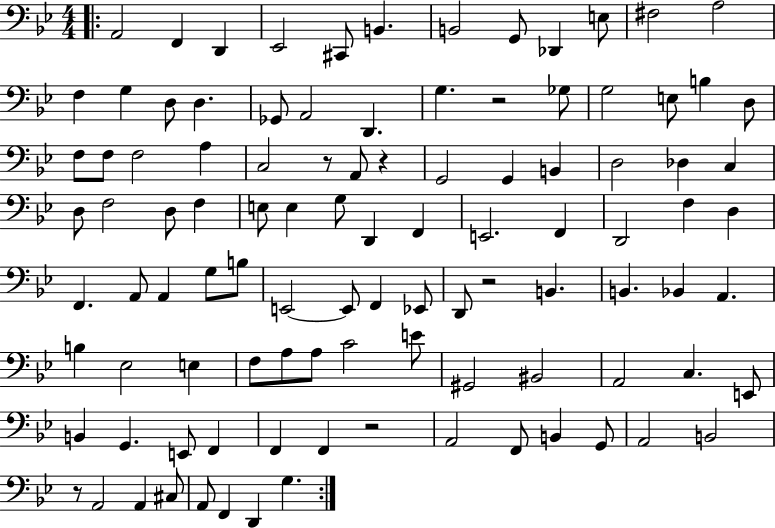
{
  \clef bass
  \numericTimeSignature
  \time 4/4
  \key bes \major
  \repeat volta 2 { \bar ".|:" a,2 f,4 d,4 | ees,2 cis,8 b,4. | b,2 g,8 des,4 e8 | fis2 a2 | \break f4 g4 d8 d4. | ges,8 a,2 d,4. | g4. r2 ges8 | g2 e8 b4 d8 | \break f8 f8 f2 a4 | c2 r8 a,8 r4 | g,2 g,4 b,4 | d2 des4 c4 | \break d8 f2 d8 f4 | e8 e4 g8 d,4 f,4 | e,2. f,4 | d,2 f4 d4 | \break f,4. a,8 a,4 g8 b8 | e,2~ e,8 f,4 ees,8 | d,8 r2 b,4. | b,4. bes,4 a,4. | \break b4 ees2 e4 | f8 a8 a8 c'2 e'8 | gis,2 bis,2 | a,2 c4. e,8 | \break b,4 g,4. e,8 f,4 | f,4 f,4 r2 | a,2 f,8 b,4 g,8 | a,2 b,2 | \break r8 a,2 a,4 cis8 | a,8 f,4 d,4 g4. | }
}